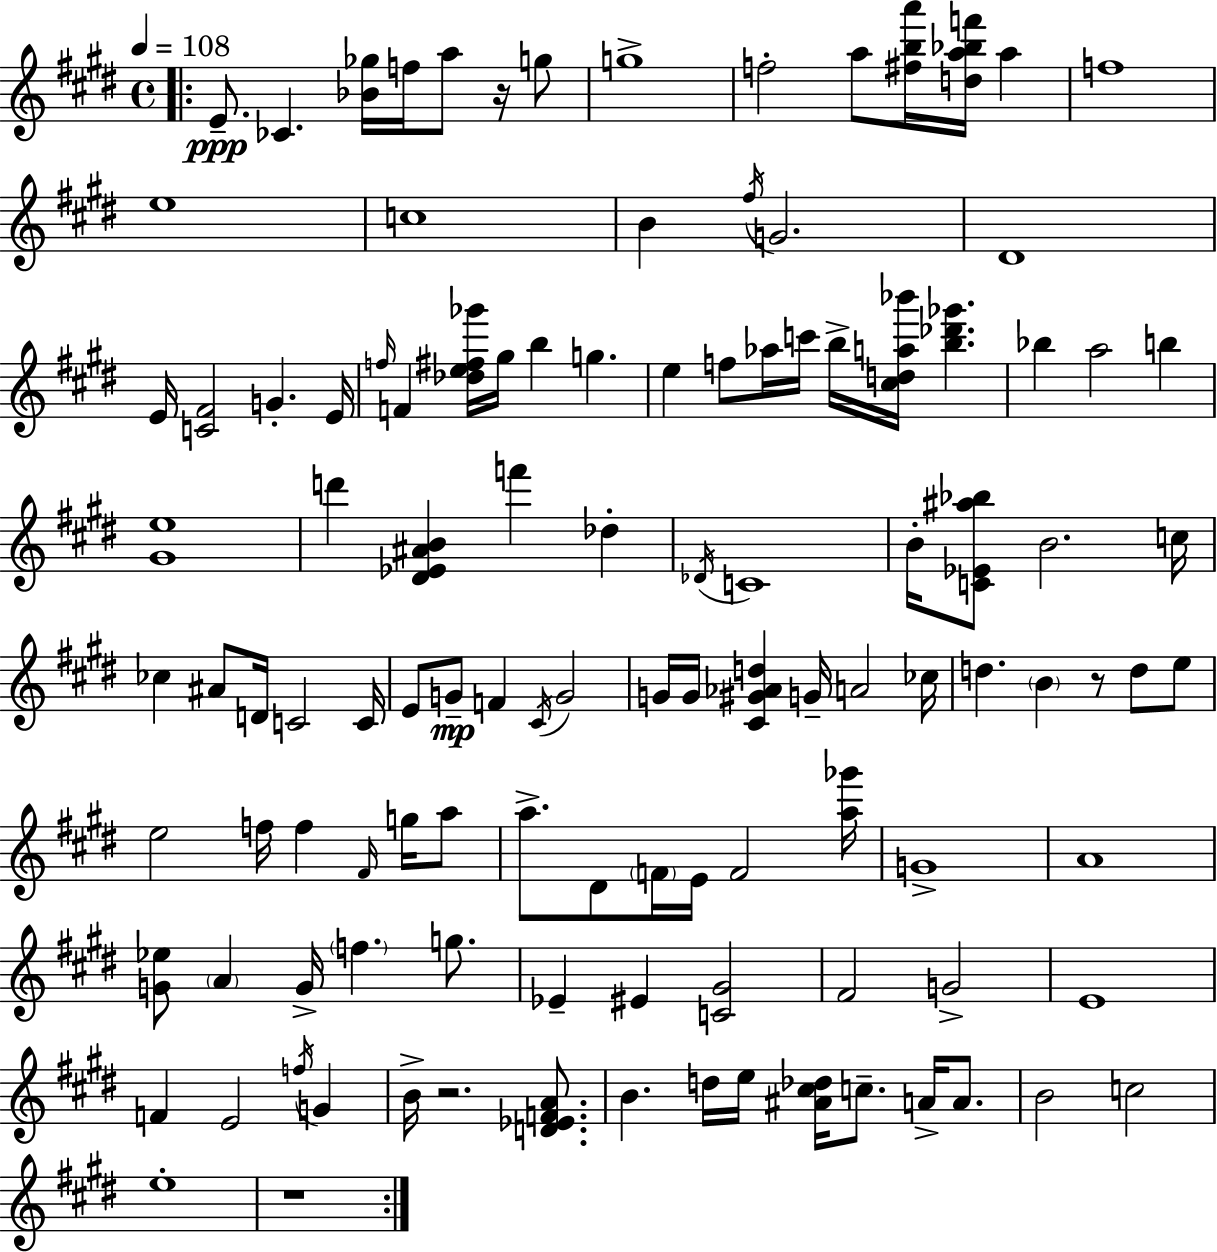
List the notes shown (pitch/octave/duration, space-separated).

E4/e. Cb4/q. [Bb4,Gb5]/s F5/s A5/e R/s G5/e G5/w F5/h A5/e [F#5,B5,A6]/s [D5,A5,Bb5,F6]/s A5/q F5/w E5/w C5/w B4/q {F#5/s} G4/h. D#4/w E4/s [C4,F#4]/h G4/q. E4/s {F5/s} F4/q [Db5,E5,F#5,Gb6]/s G#5/s B5/q G5/q. E5/q F5/e Ab5/s C6/s B5/s [C#5,D5,A5,Bb6]/s [B5,Db6,Gb6]/q. Bb5/q A5/h B5/q [G#4,E5]/w D6/q [D#4,Eb4,A#4,B4]/q F6/q Db5/q {Db4/s} C4/w B4/s [C4,Eb4,A#5,Bb5]/e B4/h. C5/s Cb5/q A#4/e D4/s C4/h C4/s E4/e G4/e F4/q {C#4/s} G4/h G4/s G4/s [C#4,G#4,Ab4,D5]/q G4/s A4/h Cb5/s D5/q. B4/q R/e D5/e E5/e E5/h F5/s F5/q {F#4/s} G5/s A5/e A5/e. D#4/e F4/s E4/s F4/h [A5,Gb6]/s G4/w A4/w [G4,Eb5]/e A4/q G4/s F5/q. G5/e. Eb4/q E#4/q [C4,G#4]/h F#4/h G4/h E4/w F4/q E4/h {F5/s} G4/q B4/s R/h. [D4,Eb4,F4,A4]/e. B4/q. D5/s E5/s [A#4,C#5,Db5]/s C5/e. A4/s A4/e. B4/h C5/h E5/w R/w